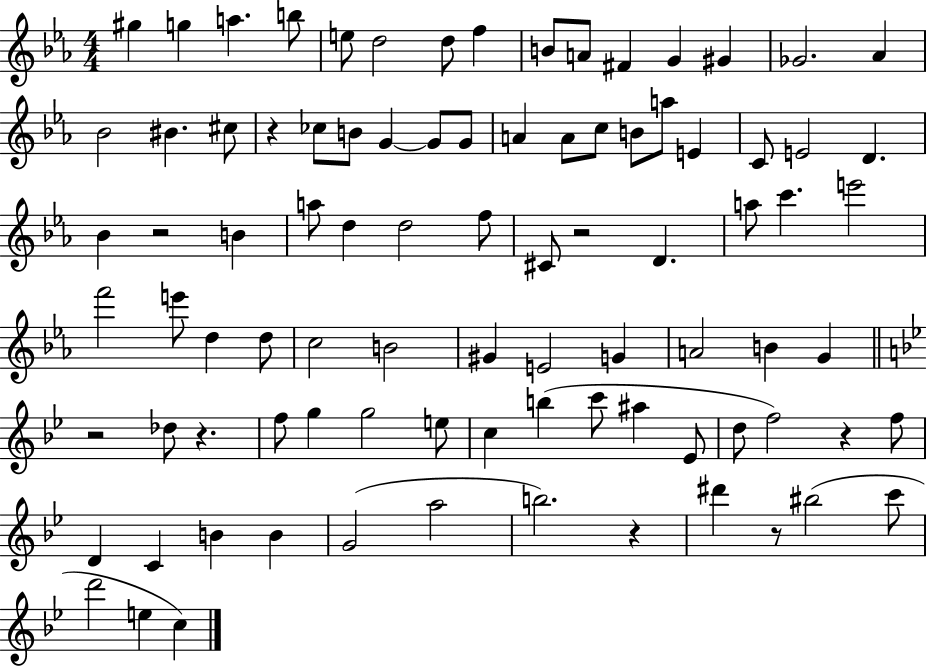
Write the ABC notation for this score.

X:1
T:
M:4/4
L:1/8
K:Eb
^g2 =g2 =a3 =b | =e d4 d f2 | =B =A ^F2 G2 ^G2 | _G6 A2 |
B4 ^B3 ^c | z2 _c =B G2- G G | =A2 =A c =B =a =E2 | C =E4 D3 |
B2 z4 =B2 | =a d2 d4 f | ^C z4 D3 | =a c'3 =e'4 |
f'4 =e' d2 d | c4 =B4 | ^G2 =E4 =G2 | =A4 =B2 G2 ||
K:Bb
z4 _d z3 | f g2 g4 =e | c2 (=b2 c' ^a2 E | d f4) z2 f |
D2 C2 =B2 =B2 | (G4 a4 | =b6) z2 | ^d'2 z (^b4 c' |
d'4 =e2 c2) |]